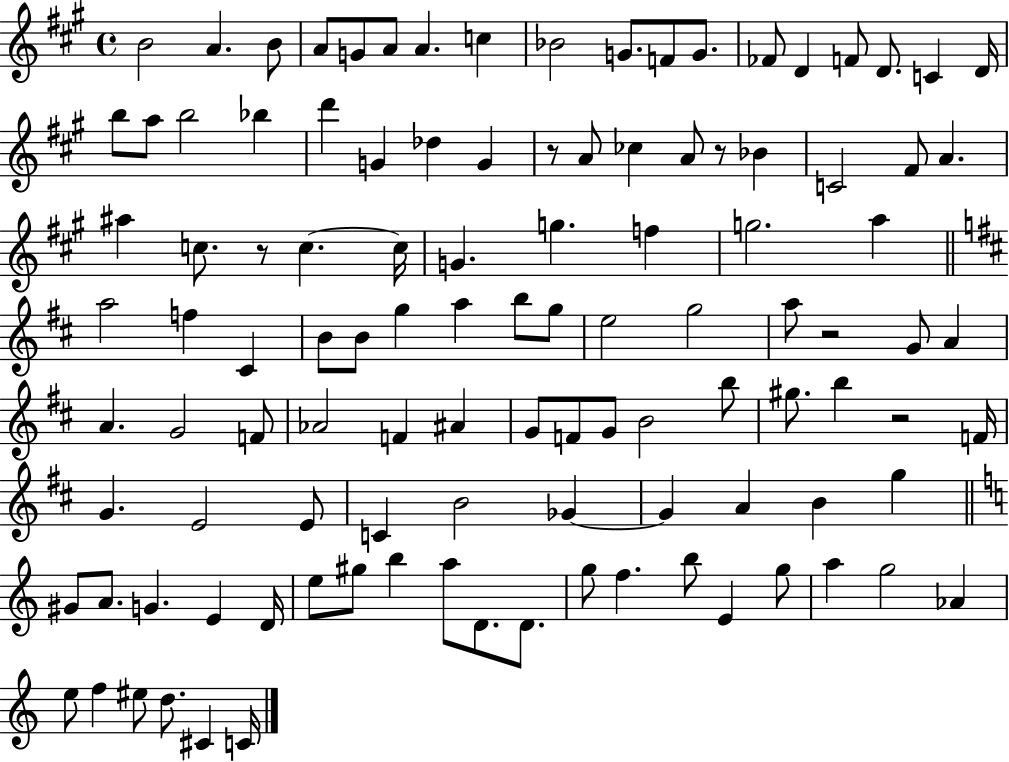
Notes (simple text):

B4/h A4/q. B4/e A4/e G4/e A4/e A4/q. C5/q Bb4/h G4/e. F4/e G4/e. Fb4/e D4/q F4/e D4/e. C4/q D4/s B5/e A5/e B5/h Bb5/q D6/q G4/q Db5/q G4/q R/e A4/e Cb5/q A4/e R/e Bb4/q C4/h F#4/e A4/q. A#5/q C5/e. R/e C5/q. C5/s G4/q. G5/q. F5/q G5/h. A5/q A5/h F5/q C#4/q B4/e B4/e G5/q A5/q B5/e G5/e E5/h G5/h A5/e R/h G4/e A4/q A4/q. G4/h F4/e Ab4/h F4/q A#4/q G4/e F4/e G4/e B4/h B5/e G#5/e. B5/q R/h F4/s G4/q. E4/h E4/e C4/q B4/h Gb4/q Gb4/q A4/q B4/q G5/q G#4/e A4/e. G4/q. E4/q D4/s E5/e G#5/e B5/q A5/e D4/e. D4/e. G5/e F5/q. B5/e E4/q G5/e A5/q G5/h Ab4/q E5/e F5/q E#5/e D5/e. C#4/q C4/s